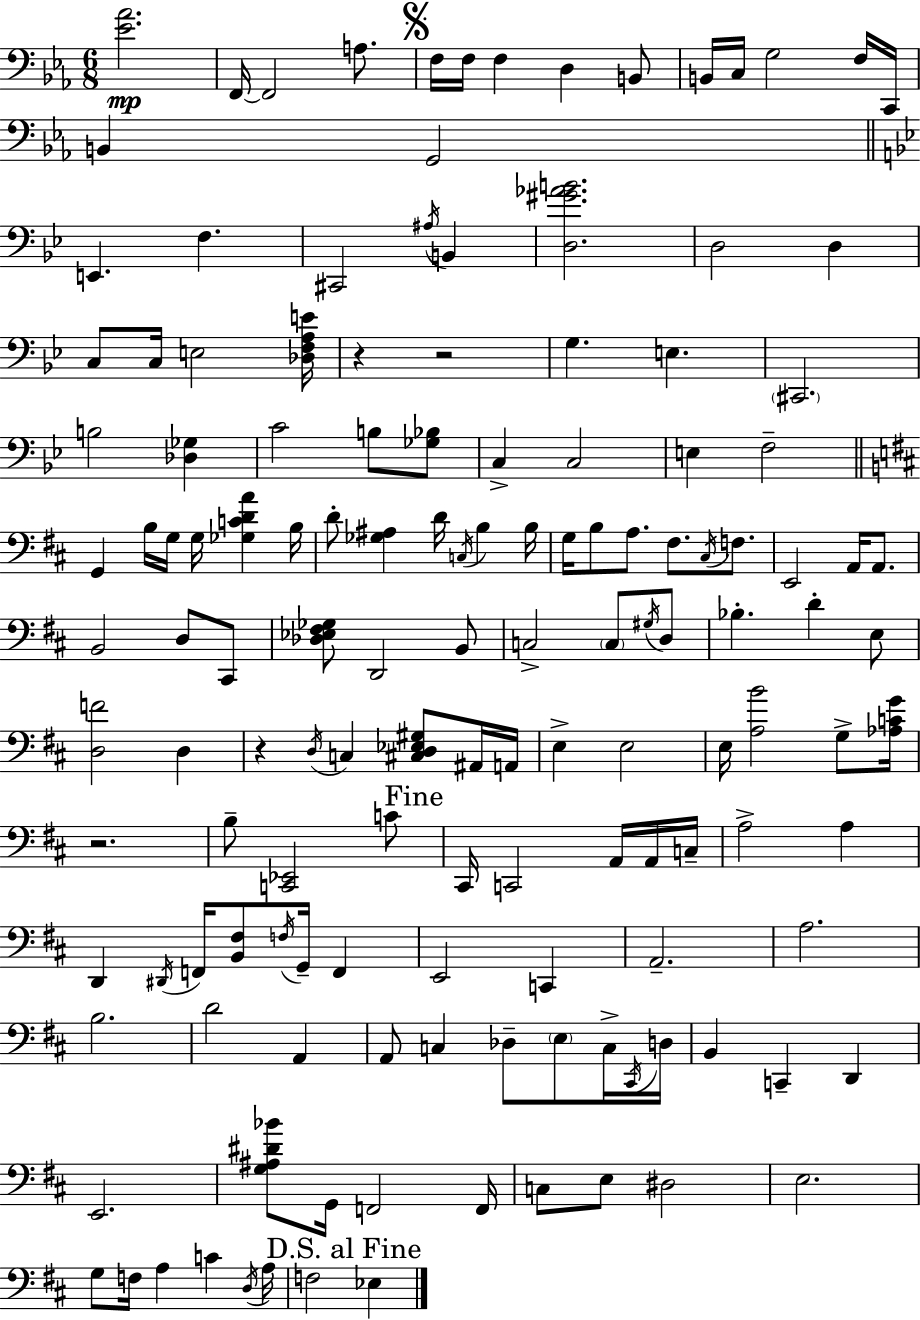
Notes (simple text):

[Eb4,Ab4]/h. F2/s F2/h A3/e. F3/s F3/s F3/q D3/q B2/e B2/s C3/s G3/h F3/s C2/s B2/q G2/h E2/q. F3/q. C#2/h {A#3/s} B2/q [D3,G#4,Ab4,B4]/h. D3/h D3/q C3/e C3/s E3/h [Db3,F3,A3,E4]/s R/q R/h G3/q. E3/q. C#2/h. B3/h [Db3,Gb3]/q C4/h B3/e [Gb3,Bb3]/e C3/q C3/h E3/q F3/h G2/q B3/s G3/s G3/s [Gb3,C4,D4,A4]/q B3/s D4/e [Gb3,A#3]/q D4/s {C3/s} B3/q B3/s G3/s B3/e A3/e. F#3/e. {C#3/s} F3/e. E2/h A2/s A2/e. B2/h D3/e C#2/e [Db3,Eb3,F#3,Gb3]/e D2/h B2/e C3/h C3/e {G#3/s} D3/e Bb3/q. D4/q E3/e [D3,F4]/h D3/q R/q {D3/s} C3/q [C#3,D3,Eb3,G#3]/e A#2/s A2/s E3/q E3/h E3/s [A3,B4]/h G3/e [Ab3,C4,G4]/s R/h. B3/e [C2,Eb2]/h C4/e C#2/s C2/h A2/s A2/s C3/s A3/h A3/q D2/q {D#2/s} F2/s [B2,F#3]/e {F3/s} G2/s F2/q E2/h C2/q A2/h. A3/h. B3/h. D4/h A2/q A2/e C3/q Db3/e E3/e C3/s {C#2/s} D3/s B2/q C2/q D2/q E2/h. [G3,A#3,D#4,Bb4]/e G2/s F2/h F2/s C3/e E3/e D#3/h E3/h. G3/e F3/s A3/q C4/q {D3/s} A3/s F3/h Eb3/q